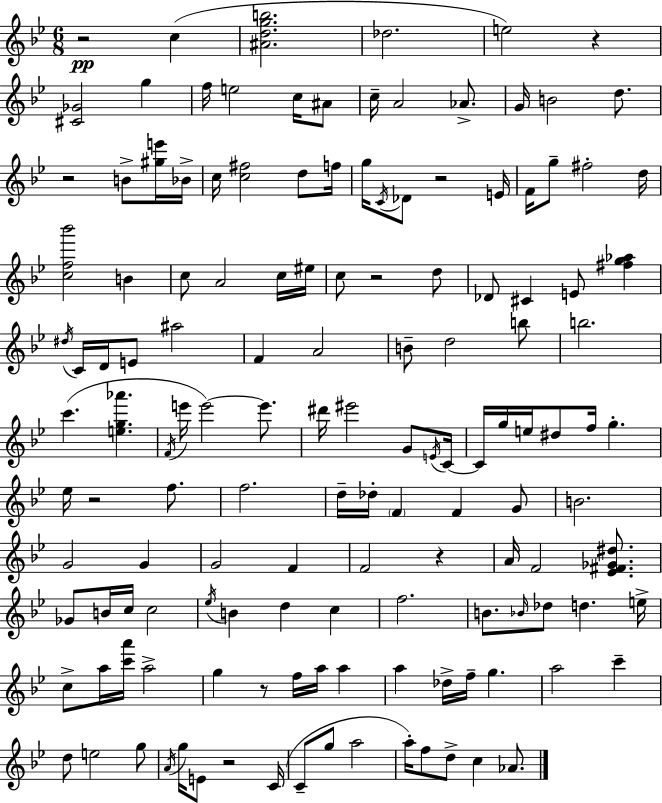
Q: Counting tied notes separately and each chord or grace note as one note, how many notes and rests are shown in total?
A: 140